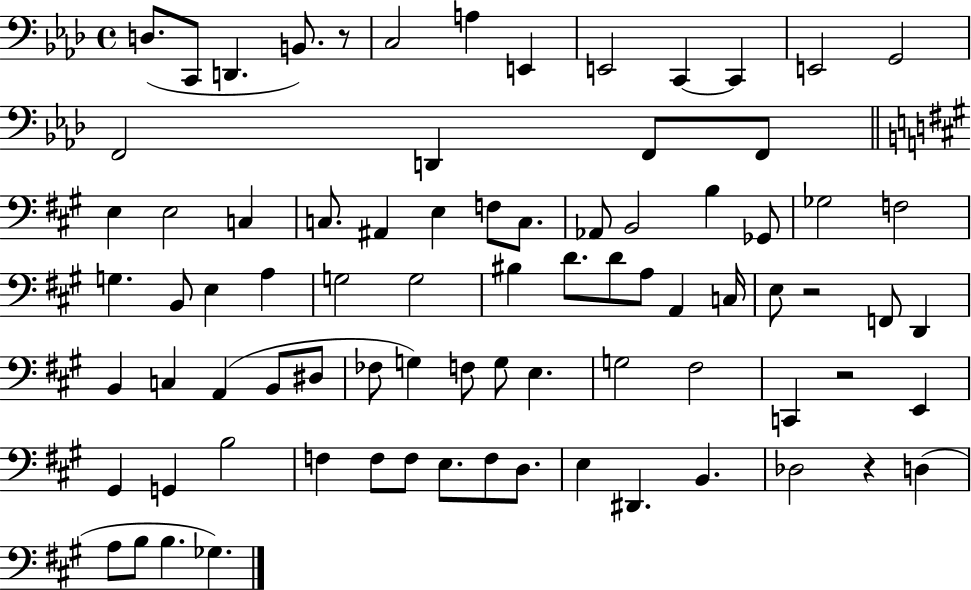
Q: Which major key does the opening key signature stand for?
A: Ab major